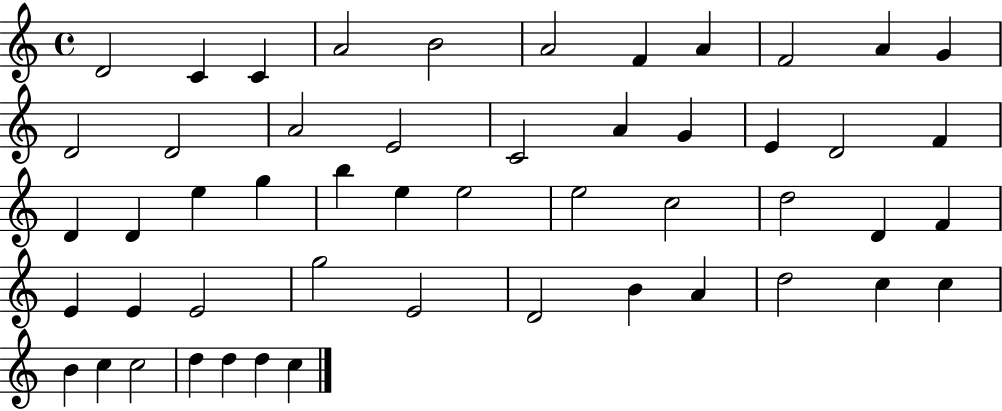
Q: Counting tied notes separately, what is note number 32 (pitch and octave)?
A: D4